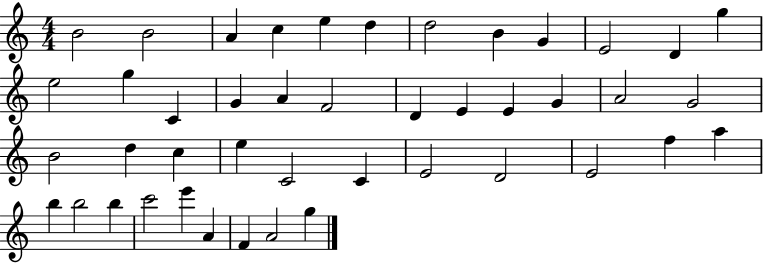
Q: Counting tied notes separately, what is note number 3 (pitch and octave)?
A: A4